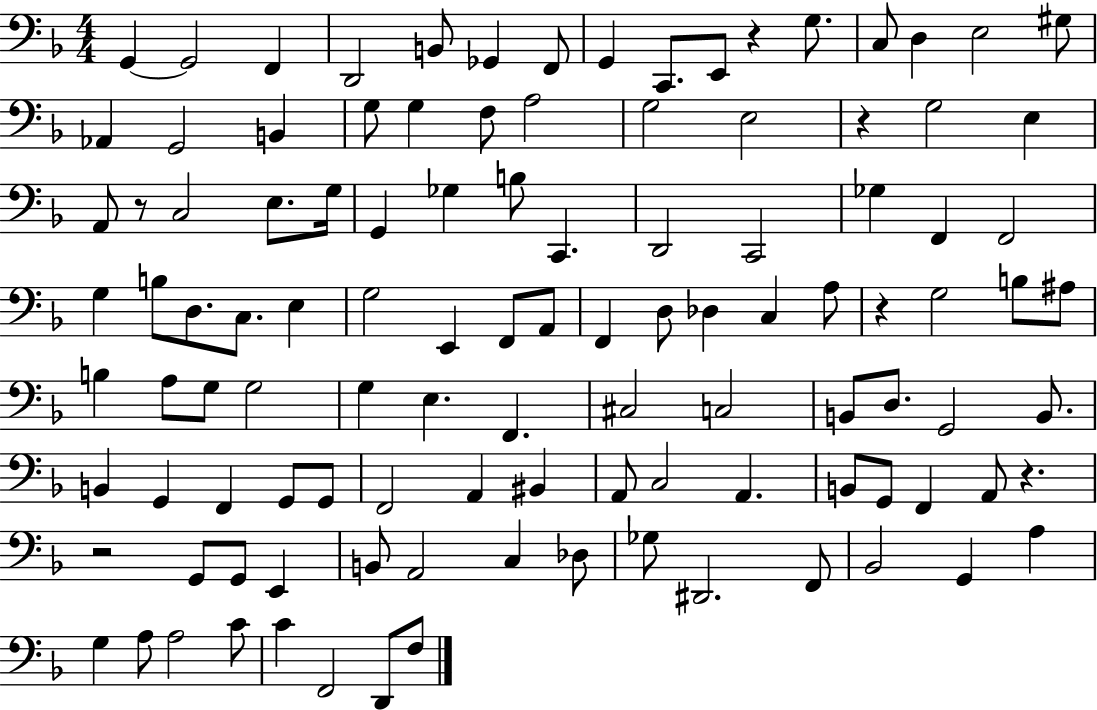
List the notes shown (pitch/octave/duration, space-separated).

G2/q G2/h F2/q D2/h B2/e Gb2/q F2/e G2/q C2/e. E2/e R/q G3/e. C3/e D3/q E3/h G#3/e Ab2/q G2/h B2/q G3/e G3/q F3/e A3/h G3/h E3/h R/q G3/h E3/q A2/e R/e C3/h E3/e. G3/s G2/q Gb3/q B3/e C2/q. D2/h C2/h Gb3/q F2/q F2/h G3/q B3/e D3/e. C3/e. E3/q G3/h E2/q F2/e A2/e F2/q D3/e Db3/q C3/q A3/e R/q G3/h B3/e A#3/e B3/q A3/e G3/e G3/h G3/q E3/q. F2/q. C#3/h C3/h B2/e D3/e. G2/h B2/e. B2/q G2/q F2/q G2/e G2/e F2/h A2/q B#2/q A2/e C3/h A2/q. B2/e G2/e F2/q A2/e R/q. R/h G2/e G2/e E2/q B2/e A2/h C3/q Db3/e Gb3/e D#2/h. F2/e Bb2/h G2/q A3/q G3/q A3/e A3/h C4/e C4/q F2/h D2/e F3/e